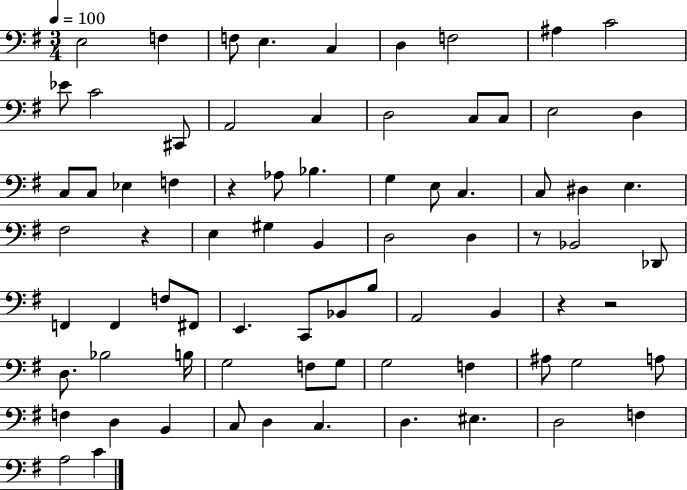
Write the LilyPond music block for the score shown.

{
  \clef bass
  \numericTimeSignature
  \time 3/4
  \key g \major
  \tempo 4 = 100
  e2 f4 | f8 e4. c4 | d4 f2 | ais4 c'2 | \break ees'8 c'2 cis,8 | a,2 c4 | d2 c8 c8 | e2 d4 | \break c8 c8 ees4 f4 | r4 aes8 bes4. | g4 e8 c4. | c8 dis4 e4. | \break fis2 r4 | e4 gis4 b,4 | d2 d4 | r8 bes,2 des,8 | \break f,4 f,4 f8 fis,8 | e,4. c,8 bes,8 b8 | a,2 b,4 | r4 r2 | \break d8. bes2 b16 | g2 f8 g8 | g2 f4 | ais8 g2 a8 | \break f4 d4 b,4 | c8 d4 c4. | d4. eis4. | d2 f4 | \break a2 c'4 | \bar "|."
}